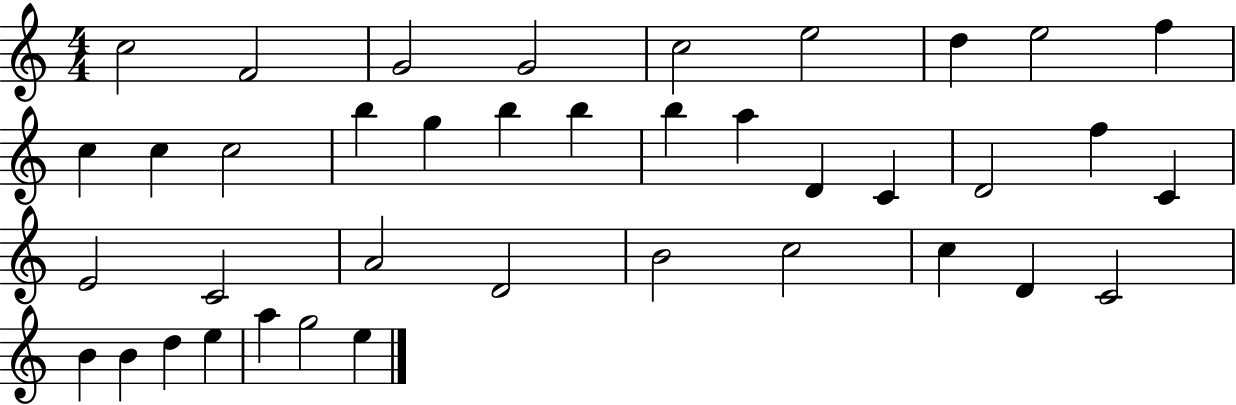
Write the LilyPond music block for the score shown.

{
  \clef treble
  \numericTimeSignature
  \time 4/4
  \key c \major
  c''2 f'2 | g'2 g'2 | c''2 e''2 | d''4 e''2 f''4 | \break c''4 c''4 c''2 | b''4 g''4 b''4 b''4 | b''4 a''4 d'4 c'4 | d'2 f''4 c'4 | \break e'2 c'2 | a'2 d'2 | b'2 c''2 | c''4 d'4 c'2 | \break b'4 b'4 d''4 e''4 | a''4 g''2 e''4 | \bar "|."
}